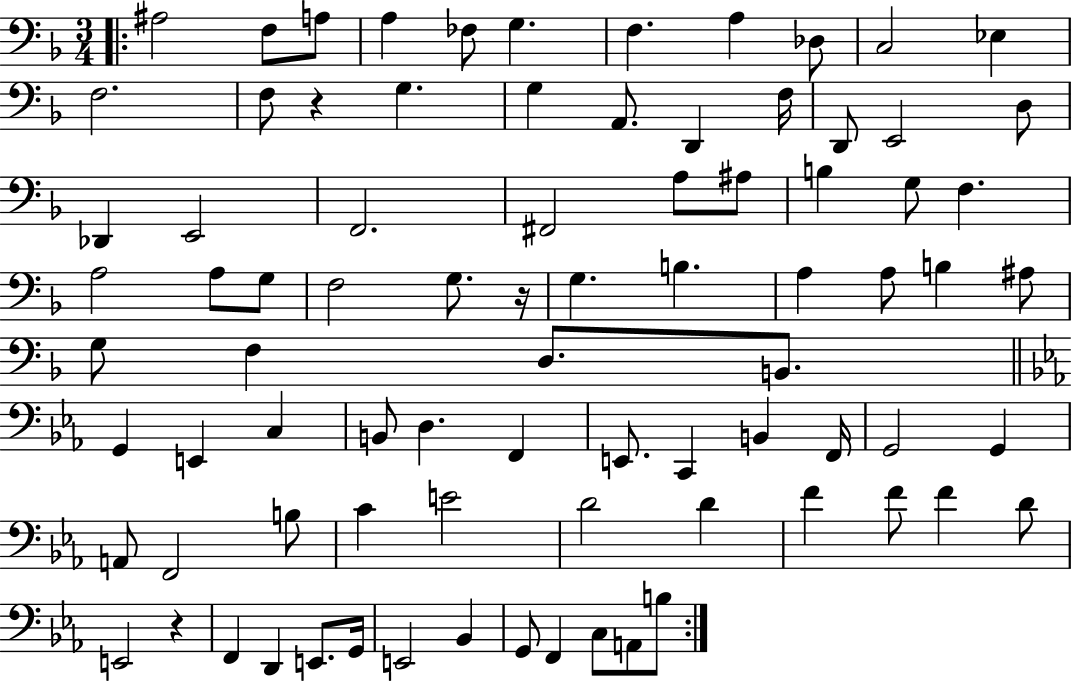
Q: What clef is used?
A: bass